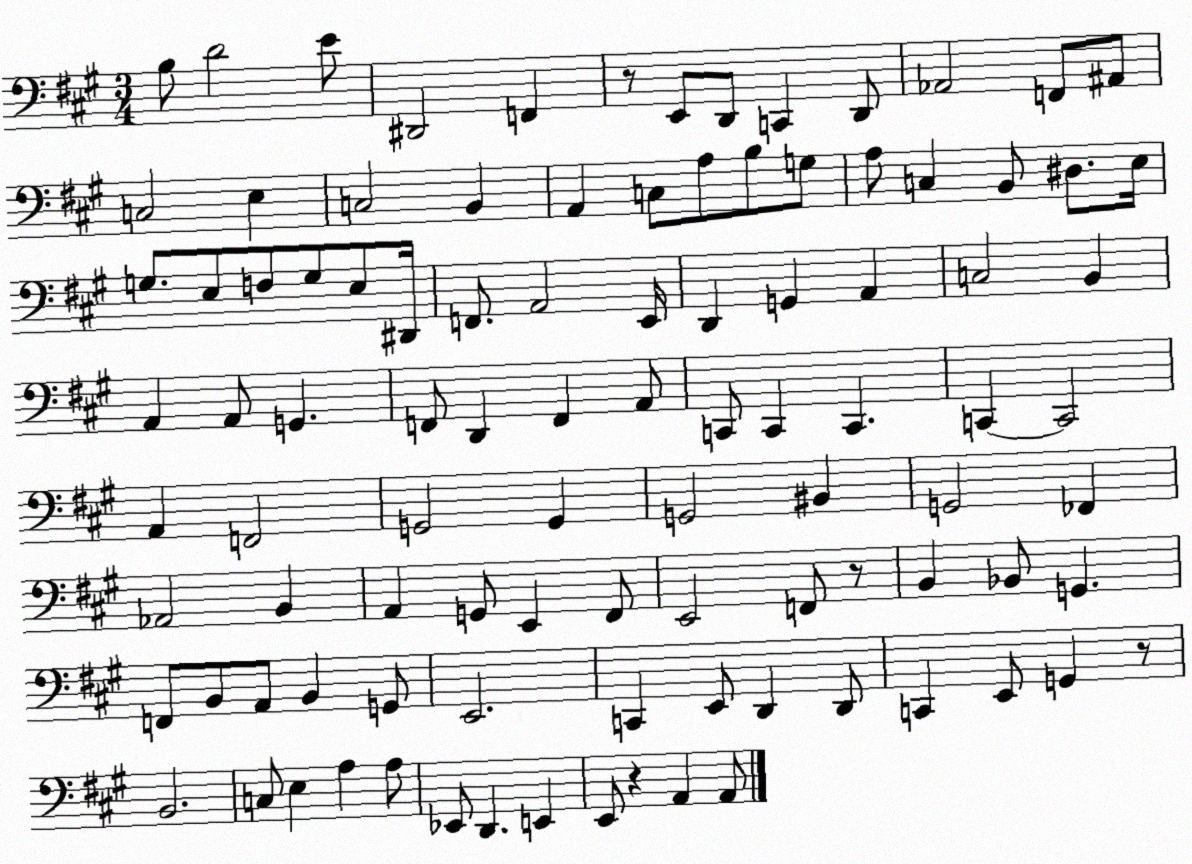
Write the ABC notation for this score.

X:1
T:
M:3/4
L:1/8
K:A clef=bass
B, D4 E | ^D,,4 =F,,2 | z E,, D,, =C,,2 D,, | _A,,4 =F,, ^A,, |
=C,4 E,2 | =C,4 B,,2 | A,,2 =C, A, B, =G, | A, =C,2 B,, ^D,3/2 E,/2 |
=G,3/2 E, =F, =G, E, ^D,,/2 | =F,,3/2 A,,4 E,,/2 | D,,2 =G,,2 A,,2 | =C,4 B,,2 |
A,,2 A,, =G,,3 | =F,, D,,2 =F,,2 A,, | =C,, =C,,2 =C,,3 | =C,,2- =C,,4 |
A,,2 =F,,4 | =G,,4 =G,,2 | =G,,4 ^B,,2 | =G,,4 _F,,2 |
_A,,4 B,,2 | A,,2 =G,, E,,2 F,, | E,,4 =F,, z | B,,2 _B,, =G,,3 |
=F,, B,, A,, B,,2 =G,, | E,,6 | =C,,2 E,, D,,2 D,, | =C,,2 E,, =G,,2 z |
B,,6 | =C, E,2 A,2 A, | _E,, D,,3 =E,,2 | E,, z2 A,,2 A,, |]